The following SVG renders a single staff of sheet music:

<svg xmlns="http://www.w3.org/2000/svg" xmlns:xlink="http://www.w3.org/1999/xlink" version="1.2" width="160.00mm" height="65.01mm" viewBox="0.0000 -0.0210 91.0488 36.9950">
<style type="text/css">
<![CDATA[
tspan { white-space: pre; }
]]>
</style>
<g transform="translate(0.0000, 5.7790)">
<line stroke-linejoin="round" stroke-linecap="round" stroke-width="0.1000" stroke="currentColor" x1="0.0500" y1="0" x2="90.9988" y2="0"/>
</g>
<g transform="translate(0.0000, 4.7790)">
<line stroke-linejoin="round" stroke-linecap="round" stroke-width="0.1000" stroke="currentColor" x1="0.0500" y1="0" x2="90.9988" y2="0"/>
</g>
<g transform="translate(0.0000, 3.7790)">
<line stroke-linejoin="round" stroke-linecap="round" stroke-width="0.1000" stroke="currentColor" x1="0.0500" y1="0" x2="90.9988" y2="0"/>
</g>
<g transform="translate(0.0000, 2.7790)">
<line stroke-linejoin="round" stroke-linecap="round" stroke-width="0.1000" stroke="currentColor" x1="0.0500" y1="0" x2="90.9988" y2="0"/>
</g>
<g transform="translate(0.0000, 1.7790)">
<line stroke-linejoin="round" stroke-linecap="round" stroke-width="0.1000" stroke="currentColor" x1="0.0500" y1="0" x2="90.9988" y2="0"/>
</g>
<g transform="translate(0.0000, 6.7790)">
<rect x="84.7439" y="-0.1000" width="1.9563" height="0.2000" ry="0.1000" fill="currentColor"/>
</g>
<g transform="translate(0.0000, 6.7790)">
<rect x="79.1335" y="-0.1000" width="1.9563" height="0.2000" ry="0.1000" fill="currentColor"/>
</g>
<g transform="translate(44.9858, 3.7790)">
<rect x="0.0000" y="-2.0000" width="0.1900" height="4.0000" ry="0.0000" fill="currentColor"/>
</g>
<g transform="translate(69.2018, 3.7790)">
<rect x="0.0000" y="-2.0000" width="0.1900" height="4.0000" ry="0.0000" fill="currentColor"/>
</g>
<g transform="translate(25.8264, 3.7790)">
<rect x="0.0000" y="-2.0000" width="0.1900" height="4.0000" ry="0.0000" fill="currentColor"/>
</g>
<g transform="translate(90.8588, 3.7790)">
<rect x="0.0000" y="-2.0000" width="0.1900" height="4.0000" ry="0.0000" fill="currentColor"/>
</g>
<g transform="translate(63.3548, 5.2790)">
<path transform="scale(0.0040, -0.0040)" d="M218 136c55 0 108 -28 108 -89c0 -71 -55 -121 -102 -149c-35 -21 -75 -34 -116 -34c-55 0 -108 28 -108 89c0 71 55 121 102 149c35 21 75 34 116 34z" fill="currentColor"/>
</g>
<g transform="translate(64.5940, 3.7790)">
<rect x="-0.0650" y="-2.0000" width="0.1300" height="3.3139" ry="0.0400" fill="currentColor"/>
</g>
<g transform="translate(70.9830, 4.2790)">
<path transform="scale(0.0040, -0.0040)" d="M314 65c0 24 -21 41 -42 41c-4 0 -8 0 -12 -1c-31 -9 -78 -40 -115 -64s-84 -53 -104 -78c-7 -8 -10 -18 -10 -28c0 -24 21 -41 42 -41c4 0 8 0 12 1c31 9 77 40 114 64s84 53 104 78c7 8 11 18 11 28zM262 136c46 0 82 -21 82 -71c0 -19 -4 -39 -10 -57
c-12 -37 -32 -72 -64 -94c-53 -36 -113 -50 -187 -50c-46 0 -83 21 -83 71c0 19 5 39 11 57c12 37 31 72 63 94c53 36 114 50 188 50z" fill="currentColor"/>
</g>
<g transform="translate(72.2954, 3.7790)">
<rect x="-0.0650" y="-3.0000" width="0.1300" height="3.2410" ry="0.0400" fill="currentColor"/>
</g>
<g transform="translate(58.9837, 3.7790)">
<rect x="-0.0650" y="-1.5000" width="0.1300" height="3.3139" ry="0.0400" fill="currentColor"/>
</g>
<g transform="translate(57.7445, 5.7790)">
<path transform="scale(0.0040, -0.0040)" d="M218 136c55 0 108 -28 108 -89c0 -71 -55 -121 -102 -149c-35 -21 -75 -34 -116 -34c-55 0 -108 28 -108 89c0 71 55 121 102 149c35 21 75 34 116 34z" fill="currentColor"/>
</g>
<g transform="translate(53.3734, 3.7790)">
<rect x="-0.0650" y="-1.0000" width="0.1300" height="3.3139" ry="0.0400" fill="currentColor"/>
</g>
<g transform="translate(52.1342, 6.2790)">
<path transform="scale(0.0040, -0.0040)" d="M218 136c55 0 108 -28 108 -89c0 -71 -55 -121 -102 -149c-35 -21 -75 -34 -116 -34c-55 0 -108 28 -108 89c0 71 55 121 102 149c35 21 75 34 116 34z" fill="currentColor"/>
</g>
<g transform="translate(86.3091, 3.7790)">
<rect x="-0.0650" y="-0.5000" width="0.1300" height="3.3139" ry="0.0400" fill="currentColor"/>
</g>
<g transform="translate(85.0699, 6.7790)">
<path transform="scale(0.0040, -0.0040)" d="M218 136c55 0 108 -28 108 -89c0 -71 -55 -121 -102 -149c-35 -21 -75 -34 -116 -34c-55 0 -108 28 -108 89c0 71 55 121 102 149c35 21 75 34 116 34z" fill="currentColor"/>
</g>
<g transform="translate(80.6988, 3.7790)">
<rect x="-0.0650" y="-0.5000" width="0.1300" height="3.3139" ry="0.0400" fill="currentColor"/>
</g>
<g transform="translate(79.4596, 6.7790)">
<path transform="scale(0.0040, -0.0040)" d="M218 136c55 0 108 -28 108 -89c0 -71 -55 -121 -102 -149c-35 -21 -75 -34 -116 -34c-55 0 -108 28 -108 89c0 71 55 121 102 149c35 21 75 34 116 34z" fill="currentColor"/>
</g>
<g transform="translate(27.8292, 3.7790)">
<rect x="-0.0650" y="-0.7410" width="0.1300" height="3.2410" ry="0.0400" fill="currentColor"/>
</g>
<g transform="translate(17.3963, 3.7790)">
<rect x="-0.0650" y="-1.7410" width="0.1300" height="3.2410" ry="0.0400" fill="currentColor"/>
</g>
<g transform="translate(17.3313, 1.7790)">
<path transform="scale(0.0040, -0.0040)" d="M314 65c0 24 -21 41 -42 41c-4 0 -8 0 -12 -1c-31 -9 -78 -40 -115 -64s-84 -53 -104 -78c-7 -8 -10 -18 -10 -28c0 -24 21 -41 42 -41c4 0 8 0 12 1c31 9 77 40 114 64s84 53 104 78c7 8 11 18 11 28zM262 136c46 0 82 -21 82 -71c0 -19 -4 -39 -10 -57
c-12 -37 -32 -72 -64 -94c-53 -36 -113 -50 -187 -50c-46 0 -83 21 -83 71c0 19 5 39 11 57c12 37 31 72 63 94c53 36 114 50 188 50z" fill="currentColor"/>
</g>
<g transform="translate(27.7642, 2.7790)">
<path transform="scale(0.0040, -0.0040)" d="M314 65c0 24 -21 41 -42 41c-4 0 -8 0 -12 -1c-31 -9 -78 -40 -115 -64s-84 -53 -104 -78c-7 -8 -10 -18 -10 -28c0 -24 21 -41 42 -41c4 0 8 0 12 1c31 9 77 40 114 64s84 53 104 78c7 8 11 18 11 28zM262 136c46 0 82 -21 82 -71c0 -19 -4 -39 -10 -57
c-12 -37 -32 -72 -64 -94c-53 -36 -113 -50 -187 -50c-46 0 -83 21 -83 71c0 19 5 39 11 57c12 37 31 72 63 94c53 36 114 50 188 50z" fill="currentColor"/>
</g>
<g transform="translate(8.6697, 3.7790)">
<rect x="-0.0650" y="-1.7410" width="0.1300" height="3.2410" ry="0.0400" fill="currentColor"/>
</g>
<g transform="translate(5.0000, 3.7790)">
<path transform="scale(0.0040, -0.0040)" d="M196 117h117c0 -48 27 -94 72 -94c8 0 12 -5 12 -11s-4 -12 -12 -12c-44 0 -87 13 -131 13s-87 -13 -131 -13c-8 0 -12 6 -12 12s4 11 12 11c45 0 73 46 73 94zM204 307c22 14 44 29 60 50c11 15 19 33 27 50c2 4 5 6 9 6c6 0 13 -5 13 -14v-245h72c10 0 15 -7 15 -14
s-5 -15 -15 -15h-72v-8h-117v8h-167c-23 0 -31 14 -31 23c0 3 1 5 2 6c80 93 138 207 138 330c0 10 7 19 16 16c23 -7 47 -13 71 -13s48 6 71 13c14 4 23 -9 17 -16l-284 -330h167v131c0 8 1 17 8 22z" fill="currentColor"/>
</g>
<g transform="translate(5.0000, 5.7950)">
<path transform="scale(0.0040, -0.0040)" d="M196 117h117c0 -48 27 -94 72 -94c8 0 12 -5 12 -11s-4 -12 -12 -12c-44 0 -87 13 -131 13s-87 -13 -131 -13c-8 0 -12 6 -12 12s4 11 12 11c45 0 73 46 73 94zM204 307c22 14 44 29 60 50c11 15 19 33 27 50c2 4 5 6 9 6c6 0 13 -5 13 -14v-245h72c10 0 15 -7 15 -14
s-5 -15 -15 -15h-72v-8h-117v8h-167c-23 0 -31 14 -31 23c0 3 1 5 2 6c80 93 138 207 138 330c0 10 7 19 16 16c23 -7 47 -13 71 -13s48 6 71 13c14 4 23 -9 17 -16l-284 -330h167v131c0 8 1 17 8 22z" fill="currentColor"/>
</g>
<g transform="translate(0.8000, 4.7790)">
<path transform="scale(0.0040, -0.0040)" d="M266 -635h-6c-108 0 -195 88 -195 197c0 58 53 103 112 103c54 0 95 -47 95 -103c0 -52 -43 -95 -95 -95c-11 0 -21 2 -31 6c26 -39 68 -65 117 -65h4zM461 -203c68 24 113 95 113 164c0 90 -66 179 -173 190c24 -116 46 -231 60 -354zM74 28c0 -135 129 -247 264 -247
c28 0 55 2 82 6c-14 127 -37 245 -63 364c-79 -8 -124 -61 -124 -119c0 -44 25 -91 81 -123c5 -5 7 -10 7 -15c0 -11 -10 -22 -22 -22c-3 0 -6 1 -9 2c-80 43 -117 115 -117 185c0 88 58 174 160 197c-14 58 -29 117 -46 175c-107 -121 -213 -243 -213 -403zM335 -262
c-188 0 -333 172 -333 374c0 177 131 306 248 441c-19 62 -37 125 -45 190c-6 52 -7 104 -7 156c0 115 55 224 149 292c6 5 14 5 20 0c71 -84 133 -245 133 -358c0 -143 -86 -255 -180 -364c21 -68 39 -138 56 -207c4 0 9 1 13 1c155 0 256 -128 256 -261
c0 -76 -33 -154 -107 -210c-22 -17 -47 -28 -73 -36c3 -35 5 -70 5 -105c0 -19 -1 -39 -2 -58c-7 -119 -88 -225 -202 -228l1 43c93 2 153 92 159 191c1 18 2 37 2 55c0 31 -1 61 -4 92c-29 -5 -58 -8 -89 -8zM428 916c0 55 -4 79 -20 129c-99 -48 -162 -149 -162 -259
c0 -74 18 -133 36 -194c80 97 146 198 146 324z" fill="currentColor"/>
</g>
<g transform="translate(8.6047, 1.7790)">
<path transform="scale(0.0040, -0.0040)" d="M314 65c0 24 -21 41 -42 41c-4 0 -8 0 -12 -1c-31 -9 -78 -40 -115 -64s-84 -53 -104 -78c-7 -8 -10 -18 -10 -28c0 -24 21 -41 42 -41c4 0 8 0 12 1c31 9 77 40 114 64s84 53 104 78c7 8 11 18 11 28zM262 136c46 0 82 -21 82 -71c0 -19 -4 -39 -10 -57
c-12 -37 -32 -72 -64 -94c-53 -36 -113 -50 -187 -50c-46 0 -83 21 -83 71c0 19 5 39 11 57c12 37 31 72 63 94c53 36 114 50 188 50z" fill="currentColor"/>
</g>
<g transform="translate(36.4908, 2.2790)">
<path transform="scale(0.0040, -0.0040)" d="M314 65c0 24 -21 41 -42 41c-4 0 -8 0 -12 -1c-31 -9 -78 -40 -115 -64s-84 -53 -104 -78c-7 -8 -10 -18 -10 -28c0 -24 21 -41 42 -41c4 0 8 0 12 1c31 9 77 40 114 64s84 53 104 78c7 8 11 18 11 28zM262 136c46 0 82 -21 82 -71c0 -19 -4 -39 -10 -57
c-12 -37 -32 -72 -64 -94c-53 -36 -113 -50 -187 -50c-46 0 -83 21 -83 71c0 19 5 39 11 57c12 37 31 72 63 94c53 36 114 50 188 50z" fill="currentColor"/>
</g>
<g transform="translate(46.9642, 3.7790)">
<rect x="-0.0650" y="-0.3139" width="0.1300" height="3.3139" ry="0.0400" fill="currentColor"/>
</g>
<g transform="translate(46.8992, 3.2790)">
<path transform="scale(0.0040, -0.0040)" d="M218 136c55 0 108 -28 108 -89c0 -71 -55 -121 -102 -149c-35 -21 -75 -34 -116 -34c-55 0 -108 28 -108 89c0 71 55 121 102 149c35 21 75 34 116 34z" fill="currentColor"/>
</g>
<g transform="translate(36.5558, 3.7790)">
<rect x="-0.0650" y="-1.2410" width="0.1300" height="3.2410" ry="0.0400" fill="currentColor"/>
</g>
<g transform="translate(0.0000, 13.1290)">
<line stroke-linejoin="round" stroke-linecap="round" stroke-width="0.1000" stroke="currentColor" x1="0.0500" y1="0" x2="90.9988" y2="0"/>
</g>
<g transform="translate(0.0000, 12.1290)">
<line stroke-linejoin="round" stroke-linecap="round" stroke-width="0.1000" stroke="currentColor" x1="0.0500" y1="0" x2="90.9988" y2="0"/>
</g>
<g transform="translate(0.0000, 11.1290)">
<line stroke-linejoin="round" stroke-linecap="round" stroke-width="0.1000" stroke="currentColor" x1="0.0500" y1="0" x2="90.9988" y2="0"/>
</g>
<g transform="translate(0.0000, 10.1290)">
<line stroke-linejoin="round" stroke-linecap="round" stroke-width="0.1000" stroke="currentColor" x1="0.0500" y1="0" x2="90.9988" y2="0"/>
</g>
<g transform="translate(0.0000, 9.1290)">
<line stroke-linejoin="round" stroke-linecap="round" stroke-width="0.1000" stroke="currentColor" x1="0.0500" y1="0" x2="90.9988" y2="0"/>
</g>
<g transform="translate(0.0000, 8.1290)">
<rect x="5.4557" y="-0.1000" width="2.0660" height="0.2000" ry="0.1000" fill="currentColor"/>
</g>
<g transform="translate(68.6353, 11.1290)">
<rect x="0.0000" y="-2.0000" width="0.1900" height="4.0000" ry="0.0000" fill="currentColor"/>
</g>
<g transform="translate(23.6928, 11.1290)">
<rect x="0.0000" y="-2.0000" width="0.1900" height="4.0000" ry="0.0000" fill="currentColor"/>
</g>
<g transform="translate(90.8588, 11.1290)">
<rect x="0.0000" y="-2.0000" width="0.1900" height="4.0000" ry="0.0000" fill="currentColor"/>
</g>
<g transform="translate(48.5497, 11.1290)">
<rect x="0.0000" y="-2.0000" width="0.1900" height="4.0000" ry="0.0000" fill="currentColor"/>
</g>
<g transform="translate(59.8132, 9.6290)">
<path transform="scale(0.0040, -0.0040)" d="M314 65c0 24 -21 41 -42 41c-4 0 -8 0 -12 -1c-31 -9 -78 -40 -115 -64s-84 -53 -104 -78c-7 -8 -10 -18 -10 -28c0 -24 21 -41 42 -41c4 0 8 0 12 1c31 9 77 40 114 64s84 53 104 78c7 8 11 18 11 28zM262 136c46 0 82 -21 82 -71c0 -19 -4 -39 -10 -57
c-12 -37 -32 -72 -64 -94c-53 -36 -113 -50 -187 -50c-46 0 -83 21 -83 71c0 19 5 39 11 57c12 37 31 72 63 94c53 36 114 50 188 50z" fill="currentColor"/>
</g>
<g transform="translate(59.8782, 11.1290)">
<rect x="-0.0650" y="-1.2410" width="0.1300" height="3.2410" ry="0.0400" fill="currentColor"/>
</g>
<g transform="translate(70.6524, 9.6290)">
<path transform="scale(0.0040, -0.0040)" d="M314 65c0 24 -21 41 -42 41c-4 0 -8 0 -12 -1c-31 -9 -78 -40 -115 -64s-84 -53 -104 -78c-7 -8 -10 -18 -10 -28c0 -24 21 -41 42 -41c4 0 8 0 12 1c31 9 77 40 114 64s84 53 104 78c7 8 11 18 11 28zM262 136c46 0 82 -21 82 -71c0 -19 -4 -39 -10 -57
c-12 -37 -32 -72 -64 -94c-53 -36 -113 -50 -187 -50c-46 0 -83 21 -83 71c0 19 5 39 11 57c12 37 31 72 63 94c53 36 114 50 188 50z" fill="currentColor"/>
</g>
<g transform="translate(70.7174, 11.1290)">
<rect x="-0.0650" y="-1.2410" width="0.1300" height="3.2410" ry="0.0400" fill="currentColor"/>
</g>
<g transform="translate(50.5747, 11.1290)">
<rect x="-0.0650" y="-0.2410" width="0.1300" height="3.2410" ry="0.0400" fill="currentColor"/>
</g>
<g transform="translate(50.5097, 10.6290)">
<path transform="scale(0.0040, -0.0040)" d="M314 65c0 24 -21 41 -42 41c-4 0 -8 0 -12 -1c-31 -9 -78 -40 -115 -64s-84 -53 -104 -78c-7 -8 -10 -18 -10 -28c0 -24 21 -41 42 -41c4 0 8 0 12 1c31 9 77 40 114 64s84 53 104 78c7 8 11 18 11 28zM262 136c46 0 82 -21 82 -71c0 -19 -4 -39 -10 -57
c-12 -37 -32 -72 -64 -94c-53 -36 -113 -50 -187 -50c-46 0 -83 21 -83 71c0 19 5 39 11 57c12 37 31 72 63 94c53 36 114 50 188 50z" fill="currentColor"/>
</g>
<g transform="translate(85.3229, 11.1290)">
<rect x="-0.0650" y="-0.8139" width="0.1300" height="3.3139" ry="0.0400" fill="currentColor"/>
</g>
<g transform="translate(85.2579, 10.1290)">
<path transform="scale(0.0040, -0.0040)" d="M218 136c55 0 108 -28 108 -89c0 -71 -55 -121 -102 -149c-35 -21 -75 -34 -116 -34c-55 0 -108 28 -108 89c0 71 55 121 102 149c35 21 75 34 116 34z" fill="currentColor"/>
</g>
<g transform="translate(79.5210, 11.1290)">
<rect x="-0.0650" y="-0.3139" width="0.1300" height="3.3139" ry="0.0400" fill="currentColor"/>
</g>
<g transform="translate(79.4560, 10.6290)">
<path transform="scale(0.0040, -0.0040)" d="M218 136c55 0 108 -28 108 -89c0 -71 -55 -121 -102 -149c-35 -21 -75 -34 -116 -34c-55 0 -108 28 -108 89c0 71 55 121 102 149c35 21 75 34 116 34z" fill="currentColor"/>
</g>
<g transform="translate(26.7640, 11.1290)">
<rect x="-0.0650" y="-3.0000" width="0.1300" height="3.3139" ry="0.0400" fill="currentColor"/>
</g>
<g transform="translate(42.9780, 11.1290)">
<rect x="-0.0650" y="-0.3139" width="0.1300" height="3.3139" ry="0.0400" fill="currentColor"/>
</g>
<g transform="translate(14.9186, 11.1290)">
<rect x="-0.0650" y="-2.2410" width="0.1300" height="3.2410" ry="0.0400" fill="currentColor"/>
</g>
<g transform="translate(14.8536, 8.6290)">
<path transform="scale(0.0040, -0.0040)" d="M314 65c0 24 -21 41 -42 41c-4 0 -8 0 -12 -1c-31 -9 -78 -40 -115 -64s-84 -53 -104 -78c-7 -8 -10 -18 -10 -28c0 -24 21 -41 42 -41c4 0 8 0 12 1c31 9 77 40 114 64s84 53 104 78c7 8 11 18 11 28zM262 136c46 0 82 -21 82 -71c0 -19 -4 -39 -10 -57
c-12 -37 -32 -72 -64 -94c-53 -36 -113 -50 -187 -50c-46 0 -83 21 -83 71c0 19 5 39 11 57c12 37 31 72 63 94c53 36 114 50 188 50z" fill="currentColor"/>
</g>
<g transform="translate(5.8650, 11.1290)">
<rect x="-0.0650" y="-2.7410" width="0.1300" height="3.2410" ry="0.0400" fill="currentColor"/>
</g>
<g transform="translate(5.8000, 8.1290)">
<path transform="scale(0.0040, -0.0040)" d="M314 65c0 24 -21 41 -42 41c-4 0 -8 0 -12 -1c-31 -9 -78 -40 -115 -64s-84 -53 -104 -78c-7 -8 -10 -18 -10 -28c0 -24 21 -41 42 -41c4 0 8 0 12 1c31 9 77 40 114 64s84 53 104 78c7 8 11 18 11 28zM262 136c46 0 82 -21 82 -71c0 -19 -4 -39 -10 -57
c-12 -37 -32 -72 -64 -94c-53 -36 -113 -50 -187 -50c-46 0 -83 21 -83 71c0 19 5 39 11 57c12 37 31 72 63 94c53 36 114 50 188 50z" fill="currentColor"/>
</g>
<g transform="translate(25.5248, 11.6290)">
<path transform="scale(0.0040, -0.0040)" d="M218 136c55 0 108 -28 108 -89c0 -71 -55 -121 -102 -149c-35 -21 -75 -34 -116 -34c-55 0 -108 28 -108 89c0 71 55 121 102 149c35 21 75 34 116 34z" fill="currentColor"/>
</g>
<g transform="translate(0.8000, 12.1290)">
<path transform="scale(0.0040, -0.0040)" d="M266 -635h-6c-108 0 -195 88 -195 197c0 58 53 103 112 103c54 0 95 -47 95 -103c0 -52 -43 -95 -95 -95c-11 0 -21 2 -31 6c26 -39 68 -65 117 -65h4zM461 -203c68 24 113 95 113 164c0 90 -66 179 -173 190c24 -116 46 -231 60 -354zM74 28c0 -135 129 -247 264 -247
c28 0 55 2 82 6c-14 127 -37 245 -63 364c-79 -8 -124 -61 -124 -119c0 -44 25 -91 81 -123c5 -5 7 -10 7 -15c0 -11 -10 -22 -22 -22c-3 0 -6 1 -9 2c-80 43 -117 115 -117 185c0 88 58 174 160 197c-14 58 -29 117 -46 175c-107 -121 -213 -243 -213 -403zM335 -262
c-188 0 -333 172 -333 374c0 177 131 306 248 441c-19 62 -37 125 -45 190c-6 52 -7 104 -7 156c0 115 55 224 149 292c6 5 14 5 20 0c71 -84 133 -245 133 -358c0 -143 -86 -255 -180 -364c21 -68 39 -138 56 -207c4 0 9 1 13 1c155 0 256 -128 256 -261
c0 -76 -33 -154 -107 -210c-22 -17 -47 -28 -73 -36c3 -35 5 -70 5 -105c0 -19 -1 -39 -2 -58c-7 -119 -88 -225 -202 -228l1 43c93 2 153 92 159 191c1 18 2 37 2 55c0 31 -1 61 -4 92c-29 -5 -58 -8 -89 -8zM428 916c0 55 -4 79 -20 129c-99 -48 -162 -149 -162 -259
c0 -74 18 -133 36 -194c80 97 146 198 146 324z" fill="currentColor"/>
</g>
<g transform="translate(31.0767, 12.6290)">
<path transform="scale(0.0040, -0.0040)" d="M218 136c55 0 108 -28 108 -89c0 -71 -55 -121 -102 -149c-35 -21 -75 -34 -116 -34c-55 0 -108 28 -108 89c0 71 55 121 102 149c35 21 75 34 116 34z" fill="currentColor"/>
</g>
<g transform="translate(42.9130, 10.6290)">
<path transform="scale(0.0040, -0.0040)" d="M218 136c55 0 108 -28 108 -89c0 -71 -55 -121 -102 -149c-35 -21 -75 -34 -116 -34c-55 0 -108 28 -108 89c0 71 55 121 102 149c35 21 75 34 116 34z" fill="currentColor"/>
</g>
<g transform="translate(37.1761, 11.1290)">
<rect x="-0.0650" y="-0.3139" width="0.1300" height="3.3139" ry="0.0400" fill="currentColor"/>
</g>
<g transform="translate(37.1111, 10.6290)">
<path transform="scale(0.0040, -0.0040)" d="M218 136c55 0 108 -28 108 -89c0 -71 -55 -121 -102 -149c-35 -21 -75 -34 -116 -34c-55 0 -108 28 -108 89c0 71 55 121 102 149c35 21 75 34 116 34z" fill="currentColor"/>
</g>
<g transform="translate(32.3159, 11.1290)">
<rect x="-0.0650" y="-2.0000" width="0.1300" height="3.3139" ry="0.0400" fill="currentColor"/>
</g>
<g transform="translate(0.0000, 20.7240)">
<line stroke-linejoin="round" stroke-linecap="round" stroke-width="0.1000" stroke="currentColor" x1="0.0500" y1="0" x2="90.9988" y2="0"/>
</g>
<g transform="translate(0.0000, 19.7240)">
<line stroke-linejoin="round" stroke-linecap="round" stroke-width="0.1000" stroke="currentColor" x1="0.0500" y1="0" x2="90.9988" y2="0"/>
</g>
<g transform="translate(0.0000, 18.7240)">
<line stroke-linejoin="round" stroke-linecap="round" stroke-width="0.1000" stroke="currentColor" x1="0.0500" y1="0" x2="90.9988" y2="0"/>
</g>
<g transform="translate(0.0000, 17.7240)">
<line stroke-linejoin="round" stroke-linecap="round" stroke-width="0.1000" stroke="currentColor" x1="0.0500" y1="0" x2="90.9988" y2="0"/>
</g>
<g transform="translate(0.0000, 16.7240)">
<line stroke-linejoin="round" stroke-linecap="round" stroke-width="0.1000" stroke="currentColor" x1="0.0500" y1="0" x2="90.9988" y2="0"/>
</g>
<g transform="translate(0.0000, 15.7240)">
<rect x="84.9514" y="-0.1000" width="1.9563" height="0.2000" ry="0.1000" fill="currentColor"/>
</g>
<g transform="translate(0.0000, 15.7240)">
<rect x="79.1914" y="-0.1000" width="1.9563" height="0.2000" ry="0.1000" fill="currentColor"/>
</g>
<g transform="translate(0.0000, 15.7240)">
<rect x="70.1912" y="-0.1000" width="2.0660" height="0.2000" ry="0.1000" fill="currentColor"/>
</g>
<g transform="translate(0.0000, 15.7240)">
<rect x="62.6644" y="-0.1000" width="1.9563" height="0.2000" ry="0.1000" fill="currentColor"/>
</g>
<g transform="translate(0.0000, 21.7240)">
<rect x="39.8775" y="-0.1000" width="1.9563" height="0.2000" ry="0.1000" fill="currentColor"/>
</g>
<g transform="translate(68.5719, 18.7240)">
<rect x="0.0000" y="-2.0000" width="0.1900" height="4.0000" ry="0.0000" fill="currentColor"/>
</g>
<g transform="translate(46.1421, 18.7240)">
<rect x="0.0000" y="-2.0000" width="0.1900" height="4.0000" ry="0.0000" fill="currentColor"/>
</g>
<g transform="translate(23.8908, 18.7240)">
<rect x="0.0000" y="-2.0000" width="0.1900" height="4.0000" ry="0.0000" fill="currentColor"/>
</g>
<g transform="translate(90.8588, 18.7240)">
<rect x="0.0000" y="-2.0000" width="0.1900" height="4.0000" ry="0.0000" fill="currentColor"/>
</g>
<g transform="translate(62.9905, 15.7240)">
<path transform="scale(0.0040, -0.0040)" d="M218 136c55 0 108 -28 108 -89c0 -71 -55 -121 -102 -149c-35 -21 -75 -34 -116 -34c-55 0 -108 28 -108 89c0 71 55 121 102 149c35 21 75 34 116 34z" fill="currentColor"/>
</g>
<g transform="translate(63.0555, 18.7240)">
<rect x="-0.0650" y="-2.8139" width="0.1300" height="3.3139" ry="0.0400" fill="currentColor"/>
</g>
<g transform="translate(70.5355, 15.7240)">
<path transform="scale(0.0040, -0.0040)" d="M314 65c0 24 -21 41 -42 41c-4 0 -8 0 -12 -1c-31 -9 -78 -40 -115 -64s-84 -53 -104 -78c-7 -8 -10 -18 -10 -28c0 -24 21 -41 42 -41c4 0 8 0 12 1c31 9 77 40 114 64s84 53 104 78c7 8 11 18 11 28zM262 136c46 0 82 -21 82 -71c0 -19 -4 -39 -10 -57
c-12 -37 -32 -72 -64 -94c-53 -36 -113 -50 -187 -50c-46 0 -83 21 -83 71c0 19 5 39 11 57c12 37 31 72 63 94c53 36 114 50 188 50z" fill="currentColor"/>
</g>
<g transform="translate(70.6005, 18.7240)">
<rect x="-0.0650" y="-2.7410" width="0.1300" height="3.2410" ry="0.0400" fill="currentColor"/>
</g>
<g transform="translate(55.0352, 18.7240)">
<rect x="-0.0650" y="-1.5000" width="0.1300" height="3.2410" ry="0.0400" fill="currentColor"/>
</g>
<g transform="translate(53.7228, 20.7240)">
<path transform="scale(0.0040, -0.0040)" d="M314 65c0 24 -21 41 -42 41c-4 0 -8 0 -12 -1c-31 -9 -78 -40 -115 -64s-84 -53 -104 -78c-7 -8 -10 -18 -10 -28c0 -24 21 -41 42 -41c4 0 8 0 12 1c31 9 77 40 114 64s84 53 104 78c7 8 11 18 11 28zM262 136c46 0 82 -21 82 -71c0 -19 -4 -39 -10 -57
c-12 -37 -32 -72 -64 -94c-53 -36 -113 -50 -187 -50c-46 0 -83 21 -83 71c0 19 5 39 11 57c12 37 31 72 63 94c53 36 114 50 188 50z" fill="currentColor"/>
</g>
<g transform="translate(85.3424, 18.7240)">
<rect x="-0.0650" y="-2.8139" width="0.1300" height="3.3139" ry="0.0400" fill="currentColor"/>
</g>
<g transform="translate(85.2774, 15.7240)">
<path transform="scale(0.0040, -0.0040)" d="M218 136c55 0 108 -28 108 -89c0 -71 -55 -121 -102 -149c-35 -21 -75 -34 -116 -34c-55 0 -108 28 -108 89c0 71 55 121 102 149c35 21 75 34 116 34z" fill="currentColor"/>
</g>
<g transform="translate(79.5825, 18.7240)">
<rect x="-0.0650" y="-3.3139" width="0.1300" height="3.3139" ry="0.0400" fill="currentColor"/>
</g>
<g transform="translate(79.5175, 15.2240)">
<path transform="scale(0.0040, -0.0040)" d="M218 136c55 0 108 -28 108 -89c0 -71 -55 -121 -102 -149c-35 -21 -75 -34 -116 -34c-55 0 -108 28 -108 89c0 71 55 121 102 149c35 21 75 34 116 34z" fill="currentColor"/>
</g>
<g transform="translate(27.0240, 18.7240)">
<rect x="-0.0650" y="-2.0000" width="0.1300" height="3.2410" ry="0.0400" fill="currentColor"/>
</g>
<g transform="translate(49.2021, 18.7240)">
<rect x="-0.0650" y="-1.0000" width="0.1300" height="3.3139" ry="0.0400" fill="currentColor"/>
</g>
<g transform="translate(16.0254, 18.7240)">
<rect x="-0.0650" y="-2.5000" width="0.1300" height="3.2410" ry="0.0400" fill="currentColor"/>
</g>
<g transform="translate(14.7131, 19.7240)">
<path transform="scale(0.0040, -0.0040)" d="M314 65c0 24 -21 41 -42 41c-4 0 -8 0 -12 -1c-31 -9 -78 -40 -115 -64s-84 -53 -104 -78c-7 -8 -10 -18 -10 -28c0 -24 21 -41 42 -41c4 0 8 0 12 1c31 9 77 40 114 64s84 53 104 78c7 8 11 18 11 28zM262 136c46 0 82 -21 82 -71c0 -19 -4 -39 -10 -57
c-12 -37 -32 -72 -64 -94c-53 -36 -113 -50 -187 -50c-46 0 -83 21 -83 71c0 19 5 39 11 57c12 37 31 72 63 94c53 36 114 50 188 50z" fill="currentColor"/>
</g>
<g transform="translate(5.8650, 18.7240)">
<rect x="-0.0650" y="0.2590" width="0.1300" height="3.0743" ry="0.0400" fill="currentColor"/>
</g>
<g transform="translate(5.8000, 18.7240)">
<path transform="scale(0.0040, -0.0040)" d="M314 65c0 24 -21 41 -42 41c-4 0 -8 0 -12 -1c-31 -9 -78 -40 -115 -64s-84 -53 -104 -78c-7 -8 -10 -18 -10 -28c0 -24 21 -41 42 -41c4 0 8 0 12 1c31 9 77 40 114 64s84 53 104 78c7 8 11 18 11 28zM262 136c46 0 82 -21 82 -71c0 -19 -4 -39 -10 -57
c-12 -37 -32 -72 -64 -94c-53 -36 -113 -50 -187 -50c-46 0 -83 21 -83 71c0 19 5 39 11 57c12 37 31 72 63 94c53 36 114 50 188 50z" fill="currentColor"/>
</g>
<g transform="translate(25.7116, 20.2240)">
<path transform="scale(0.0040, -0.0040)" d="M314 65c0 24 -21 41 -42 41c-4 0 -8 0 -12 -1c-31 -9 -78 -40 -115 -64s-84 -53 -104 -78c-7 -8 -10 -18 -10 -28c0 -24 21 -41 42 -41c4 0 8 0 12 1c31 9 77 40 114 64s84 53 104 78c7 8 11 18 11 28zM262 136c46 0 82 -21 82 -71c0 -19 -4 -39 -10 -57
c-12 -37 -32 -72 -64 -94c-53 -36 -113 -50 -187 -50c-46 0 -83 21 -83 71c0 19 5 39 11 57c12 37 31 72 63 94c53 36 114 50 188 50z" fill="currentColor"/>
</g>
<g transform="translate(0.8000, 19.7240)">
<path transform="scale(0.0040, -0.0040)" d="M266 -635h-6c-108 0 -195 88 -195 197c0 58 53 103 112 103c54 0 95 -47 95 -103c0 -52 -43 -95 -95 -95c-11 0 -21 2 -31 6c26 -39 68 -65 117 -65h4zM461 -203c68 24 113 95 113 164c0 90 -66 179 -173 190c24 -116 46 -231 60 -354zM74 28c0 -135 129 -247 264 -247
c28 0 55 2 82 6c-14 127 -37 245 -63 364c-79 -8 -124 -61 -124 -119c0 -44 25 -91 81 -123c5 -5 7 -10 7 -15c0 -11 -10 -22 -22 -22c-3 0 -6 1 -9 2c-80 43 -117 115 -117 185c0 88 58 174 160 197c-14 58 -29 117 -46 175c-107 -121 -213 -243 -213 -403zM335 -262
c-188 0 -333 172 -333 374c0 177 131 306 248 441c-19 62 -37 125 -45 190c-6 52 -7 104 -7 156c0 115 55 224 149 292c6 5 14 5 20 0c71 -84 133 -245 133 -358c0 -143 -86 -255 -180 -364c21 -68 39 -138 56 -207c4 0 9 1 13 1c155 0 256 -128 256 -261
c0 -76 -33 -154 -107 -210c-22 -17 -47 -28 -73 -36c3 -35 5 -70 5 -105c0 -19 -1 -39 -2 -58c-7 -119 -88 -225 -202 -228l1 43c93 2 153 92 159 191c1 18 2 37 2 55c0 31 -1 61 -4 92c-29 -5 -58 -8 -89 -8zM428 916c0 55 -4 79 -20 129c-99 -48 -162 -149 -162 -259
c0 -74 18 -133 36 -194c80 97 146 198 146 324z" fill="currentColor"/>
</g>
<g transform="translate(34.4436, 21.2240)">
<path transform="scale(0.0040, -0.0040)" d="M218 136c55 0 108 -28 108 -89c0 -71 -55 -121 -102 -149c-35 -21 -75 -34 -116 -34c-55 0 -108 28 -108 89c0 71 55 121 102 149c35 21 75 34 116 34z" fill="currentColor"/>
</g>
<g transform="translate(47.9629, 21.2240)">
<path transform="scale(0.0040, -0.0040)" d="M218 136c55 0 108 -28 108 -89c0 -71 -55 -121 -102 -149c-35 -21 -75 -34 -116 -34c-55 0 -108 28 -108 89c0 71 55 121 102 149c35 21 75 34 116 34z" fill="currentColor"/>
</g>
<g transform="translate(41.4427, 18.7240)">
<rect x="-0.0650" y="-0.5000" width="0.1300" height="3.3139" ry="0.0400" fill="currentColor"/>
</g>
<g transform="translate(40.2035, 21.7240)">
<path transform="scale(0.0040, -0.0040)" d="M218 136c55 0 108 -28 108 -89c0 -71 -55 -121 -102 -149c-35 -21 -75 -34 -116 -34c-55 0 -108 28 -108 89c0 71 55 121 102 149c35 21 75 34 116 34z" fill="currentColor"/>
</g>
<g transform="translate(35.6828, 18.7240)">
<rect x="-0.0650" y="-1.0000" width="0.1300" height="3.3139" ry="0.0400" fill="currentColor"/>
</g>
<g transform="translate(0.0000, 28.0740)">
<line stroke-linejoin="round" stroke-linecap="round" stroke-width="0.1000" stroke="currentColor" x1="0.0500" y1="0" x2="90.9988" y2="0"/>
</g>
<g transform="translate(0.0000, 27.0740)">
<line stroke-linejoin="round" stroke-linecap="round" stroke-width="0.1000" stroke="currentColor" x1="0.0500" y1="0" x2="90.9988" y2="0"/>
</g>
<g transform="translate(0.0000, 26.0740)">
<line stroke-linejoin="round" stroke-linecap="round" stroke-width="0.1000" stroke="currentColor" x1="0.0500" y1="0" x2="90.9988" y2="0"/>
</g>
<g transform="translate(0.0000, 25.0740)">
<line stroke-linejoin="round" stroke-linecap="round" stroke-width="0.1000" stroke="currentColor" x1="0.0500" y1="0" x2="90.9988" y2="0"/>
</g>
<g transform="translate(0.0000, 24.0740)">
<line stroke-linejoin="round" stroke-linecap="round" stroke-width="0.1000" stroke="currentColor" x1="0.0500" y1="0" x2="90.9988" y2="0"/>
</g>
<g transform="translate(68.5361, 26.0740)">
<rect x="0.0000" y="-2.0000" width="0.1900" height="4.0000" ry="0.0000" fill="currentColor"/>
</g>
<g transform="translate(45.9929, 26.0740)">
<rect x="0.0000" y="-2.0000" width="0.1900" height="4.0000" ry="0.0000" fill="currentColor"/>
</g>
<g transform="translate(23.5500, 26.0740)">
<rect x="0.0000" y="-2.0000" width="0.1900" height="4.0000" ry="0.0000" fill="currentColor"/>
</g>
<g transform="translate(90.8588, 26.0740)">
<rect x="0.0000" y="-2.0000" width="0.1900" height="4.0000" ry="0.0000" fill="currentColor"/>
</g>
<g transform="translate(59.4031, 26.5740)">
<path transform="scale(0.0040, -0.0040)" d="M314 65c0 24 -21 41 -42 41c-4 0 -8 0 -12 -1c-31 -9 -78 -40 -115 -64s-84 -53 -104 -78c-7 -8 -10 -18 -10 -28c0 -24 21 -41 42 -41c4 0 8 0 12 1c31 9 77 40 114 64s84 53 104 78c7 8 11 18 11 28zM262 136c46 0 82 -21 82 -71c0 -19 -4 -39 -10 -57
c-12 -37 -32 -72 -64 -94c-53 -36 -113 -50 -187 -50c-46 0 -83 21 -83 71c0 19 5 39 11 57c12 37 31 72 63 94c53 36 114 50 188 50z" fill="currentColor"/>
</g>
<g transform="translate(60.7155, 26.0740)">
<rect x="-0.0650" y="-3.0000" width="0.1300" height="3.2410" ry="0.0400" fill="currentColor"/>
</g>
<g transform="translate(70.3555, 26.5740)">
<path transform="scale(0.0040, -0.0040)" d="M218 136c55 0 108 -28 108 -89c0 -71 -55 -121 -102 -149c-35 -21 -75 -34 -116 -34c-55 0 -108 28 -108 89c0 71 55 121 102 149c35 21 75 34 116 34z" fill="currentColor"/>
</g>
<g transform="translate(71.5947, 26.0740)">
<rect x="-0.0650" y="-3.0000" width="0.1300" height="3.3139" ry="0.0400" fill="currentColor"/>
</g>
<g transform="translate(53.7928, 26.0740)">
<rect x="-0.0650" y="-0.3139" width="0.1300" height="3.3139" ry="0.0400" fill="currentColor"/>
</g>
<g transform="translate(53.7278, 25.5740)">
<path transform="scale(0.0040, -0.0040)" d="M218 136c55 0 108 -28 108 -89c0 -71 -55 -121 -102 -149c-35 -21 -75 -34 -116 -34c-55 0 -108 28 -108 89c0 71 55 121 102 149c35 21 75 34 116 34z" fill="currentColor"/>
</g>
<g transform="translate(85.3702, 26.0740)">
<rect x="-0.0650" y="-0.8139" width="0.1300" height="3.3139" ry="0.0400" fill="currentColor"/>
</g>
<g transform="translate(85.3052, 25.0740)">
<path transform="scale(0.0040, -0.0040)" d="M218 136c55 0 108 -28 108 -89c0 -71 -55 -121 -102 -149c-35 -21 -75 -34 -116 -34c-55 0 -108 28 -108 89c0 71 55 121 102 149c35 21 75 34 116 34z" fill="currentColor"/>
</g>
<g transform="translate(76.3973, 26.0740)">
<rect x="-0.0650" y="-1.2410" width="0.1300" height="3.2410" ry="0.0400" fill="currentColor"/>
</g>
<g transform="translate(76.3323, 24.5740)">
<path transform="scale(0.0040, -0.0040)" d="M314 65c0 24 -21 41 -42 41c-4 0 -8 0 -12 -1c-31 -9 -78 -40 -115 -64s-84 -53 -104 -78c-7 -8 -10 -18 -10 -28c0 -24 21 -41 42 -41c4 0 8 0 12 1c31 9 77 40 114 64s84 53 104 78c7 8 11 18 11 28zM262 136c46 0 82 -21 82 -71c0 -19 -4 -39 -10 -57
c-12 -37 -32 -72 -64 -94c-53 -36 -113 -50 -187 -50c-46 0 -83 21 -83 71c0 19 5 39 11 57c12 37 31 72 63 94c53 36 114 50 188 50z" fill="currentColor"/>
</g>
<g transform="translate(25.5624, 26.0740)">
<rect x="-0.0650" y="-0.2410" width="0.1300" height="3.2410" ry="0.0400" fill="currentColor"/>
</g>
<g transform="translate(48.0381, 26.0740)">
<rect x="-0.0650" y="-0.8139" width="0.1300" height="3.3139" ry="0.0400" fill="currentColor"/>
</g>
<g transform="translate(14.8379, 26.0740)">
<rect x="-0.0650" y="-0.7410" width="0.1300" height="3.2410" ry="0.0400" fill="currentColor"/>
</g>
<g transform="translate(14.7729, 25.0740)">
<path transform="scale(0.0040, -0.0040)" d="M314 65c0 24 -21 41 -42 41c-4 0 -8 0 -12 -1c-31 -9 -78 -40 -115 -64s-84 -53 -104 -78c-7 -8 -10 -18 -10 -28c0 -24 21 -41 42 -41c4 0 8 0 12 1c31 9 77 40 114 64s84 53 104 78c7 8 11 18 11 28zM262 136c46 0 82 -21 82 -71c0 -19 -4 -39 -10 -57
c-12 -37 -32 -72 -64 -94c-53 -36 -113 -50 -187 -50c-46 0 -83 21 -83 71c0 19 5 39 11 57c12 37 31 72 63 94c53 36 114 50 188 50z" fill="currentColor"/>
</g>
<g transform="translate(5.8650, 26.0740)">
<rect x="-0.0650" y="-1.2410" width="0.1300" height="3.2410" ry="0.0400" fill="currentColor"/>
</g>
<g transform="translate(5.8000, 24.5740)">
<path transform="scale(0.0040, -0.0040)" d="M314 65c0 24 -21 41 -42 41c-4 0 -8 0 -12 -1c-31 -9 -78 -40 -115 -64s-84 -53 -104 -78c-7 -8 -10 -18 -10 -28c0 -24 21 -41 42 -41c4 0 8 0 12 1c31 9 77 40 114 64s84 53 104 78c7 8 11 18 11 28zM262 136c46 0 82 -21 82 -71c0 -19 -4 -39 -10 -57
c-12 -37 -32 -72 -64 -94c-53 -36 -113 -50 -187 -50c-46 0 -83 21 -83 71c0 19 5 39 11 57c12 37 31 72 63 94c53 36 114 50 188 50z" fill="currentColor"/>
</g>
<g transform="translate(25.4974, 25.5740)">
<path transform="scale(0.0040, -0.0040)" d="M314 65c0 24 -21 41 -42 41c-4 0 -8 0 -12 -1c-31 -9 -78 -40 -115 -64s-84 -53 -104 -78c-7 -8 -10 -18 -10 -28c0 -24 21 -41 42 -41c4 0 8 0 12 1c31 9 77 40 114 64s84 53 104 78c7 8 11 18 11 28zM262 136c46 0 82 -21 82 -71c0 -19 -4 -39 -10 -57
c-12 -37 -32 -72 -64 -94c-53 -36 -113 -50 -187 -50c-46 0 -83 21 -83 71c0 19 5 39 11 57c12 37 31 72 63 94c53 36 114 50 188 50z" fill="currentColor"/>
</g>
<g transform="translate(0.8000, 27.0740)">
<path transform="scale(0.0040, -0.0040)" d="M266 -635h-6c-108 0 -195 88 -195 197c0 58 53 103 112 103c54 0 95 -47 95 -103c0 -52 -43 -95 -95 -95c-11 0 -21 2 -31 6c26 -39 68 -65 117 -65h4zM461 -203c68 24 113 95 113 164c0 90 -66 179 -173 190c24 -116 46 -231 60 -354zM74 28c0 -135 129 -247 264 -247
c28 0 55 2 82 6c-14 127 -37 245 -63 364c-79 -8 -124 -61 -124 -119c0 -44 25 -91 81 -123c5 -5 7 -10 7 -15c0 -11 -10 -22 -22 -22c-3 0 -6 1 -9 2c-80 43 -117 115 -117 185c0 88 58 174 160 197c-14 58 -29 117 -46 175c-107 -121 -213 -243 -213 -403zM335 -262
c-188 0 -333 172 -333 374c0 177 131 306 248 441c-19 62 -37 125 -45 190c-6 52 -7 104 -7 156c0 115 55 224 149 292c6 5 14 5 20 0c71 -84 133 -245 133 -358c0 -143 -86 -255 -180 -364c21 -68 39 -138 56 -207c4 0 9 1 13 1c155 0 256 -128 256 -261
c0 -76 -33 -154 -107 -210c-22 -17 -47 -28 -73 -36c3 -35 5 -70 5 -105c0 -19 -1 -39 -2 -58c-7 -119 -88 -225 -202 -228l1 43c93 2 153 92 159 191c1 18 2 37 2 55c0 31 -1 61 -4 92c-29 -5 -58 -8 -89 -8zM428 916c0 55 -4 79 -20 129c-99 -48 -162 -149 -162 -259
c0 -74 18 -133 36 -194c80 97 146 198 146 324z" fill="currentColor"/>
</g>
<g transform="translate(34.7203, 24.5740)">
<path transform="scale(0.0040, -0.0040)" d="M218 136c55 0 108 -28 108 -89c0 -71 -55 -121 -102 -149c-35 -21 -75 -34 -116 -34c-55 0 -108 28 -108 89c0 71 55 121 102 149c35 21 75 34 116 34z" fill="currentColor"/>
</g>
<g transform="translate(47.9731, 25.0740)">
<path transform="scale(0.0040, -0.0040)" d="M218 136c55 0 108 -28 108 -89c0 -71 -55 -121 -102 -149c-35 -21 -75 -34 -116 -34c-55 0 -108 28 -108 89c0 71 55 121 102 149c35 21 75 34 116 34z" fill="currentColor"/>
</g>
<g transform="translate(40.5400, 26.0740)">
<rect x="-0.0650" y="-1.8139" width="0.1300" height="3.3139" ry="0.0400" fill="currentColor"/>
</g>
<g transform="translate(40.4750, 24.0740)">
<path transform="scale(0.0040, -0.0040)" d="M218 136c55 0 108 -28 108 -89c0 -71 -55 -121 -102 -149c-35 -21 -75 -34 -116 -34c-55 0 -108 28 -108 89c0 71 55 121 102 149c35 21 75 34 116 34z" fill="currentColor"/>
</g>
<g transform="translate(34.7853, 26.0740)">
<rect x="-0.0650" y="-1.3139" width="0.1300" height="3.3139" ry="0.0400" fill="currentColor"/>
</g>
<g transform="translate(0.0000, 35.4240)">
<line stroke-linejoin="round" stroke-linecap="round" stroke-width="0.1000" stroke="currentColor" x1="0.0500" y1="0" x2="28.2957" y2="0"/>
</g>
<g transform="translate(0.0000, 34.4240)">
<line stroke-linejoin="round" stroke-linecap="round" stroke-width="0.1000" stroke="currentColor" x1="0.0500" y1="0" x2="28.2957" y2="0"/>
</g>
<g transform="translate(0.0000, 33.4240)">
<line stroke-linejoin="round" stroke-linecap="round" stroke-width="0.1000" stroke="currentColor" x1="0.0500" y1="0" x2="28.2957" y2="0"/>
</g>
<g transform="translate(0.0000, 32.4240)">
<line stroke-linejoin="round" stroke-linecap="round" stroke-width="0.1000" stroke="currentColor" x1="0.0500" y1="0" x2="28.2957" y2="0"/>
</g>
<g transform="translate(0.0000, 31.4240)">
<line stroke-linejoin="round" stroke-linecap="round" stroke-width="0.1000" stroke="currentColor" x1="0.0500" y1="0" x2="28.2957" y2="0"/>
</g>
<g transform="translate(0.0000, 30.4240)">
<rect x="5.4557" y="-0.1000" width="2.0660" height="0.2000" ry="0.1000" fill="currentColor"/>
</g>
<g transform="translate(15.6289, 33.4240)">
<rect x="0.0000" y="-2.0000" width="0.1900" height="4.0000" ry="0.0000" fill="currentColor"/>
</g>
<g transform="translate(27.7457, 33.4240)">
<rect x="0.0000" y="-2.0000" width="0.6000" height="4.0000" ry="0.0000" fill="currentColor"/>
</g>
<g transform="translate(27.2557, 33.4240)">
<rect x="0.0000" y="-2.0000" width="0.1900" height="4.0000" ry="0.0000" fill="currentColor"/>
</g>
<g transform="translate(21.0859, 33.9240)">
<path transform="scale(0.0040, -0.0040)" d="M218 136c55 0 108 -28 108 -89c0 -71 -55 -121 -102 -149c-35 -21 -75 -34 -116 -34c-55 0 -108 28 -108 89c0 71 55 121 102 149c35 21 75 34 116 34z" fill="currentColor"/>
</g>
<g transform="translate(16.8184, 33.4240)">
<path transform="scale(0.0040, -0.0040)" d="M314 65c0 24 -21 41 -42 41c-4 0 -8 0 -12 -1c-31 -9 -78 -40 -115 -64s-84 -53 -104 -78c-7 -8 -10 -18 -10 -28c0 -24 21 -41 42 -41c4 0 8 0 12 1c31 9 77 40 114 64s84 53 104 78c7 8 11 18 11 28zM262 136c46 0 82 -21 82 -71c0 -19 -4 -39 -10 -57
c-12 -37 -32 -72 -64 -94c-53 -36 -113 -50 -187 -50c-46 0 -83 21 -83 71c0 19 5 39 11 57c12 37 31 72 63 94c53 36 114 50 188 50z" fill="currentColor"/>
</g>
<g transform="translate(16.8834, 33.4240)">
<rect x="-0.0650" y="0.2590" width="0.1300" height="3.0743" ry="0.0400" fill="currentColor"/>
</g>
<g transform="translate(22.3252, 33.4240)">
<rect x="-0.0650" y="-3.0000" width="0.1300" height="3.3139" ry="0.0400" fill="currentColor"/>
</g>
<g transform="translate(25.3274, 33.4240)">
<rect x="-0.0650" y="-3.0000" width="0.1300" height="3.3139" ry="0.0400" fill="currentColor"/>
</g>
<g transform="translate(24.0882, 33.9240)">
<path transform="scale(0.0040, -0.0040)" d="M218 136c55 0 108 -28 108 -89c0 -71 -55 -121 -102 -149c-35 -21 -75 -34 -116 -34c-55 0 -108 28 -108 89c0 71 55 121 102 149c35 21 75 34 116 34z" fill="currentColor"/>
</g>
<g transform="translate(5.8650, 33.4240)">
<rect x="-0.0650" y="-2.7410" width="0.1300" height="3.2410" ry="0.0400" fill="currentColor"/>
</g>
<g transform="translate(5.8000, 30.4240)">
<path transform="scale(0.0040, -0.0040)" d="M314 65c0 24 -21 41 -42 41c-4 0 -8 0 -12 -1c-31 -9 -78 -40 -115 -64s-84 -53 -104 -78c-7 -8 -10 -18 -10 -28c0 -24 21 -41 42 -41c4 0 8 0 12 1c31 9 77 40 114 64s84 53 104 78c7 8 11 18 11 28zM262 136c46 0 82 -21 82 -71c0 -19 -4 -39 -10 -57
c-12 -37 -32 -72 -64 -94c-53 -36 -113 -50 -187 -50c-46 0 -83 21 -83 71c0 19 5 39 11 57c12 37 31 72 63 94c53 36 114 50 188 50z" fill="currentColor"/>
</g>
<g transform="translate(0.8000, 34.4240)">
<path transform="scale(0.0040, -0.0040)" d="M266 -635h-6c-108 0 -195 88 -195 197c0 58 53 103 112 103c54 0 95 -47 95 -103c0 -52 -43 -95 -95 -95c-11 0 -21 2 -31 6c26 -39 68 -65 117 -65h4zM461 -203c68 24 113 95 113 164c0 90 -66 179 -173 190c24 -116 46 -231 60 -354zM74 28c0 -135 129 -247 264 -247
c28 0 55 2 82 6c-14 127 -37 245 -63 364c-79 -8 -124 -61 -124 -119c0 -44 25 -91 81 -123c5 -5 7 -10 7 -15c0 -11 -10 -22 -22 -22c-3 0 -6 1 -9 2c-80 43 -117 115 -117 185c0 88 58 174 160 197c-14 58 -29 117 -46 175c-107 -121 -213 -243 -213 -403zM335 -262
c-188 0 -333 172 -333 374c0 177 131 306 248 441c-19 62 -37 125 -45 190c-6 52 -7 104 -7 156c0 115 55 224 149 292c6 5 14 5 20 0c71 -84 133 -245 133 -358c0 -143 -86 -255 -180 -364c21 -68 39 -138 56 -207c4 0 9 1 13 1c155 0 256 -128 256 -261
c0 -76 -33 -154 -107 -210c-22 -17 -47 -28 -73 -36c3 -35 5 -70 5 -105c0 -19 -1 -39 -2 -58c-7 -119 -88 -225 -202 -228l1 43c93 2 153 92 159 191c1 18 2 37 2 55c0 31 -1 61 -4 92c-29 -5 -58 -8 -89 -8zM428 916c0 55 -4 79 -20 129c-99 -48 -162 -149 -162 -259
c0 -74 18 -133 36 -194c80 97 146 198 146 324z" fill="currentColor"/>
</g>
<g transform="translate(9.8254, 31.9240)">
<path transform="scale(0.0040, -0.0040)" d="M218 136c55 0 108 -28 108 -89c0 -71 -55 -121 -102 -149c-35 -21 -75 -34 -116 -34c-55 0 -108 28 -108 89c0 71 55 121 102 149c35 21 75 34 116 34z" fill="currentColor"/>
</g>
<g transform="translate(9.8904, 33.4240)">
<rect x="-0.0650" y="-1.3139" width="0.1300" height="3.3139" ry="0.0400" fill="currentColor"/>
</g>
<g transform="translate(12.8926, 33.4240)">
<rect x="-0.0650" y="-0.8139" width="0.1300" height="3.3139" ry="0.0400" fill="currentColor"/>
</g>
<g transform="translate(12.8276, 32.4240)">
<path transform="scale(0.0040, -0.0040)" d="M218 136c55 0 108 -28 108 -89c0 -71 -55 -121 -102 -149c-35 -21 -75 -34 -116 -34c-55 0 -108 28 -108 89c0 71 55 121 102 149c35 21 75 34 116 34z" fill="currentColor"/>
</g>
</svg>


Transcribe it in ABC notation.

X:1
T:
M:4/4
L:1/8
K:C
f4 f4 | d4 e4 | c2 D2 E2 F2 | A4 C2 C2 |
a4 g4 | A2 F2 c2 c2 | c4 e4 | e4 c2 d2 |
B4 G4 | F4 D2 C2 | D2 E4 a2 | a4 b2 a2 |
e4 d4 | c4 e2 f2 | d2 c2 A4 | A2 e4 d2 |
a4 e2 d2 | B4 A2 A2 |]